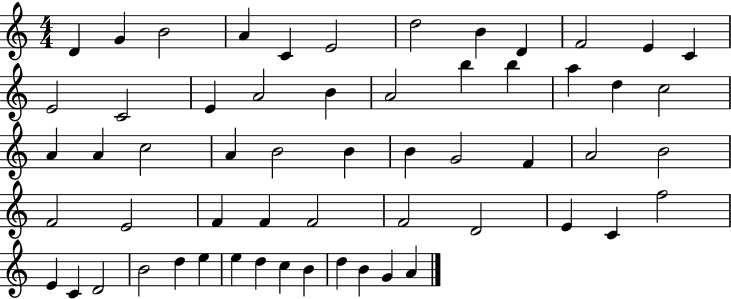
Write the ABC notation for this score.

X:1
T:
M:4/4
L:1/8
K:C
D2 G2 B4 | A2 C2 E4 | d4 B2 D2 | F4 E2 C2 |
E4 C4 | E2 A4 B2 | A4 b2 b2 | a2 d2 c4 |
A2 A2 c4 | A2 B4 B2 | B2 G4 F2 | A4 B4 |
F4 E4 | F2 F2 F4 | F4 D4 | E2 C2 f4 |
E2 C2 D4 | B4 d2 e2 | e2 d2 c2 B2 | d2 B2 G2 A2 |]